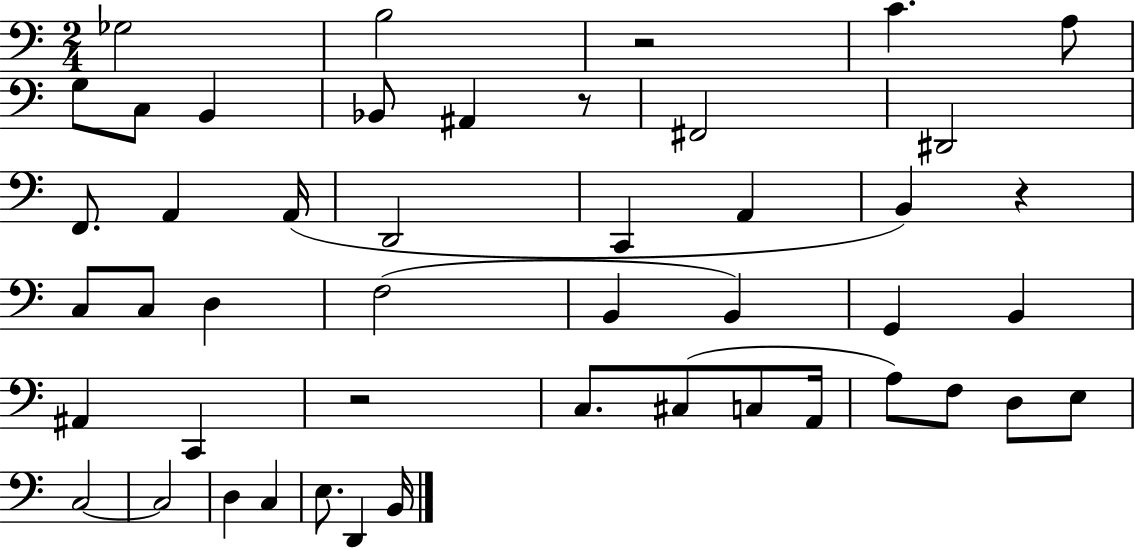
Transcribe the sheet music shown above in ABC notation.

X:1
T:
M:2/4
L:1/8
K:C clef=bass
_G,4 | B,4 | z4 | C3 A, |
G, C, B,,2 | _B,, ^A,,2 z | ^F,,4 | ^D,,4 |
F,,3/2 A,,2 (A,,/2 | D,,4 | C,,2 A,,2 | B,,2) z2 |
C, C, D,2 | (F,4 | B,,2 B,,2) | G,,2 B,,2 |
^A,,2 C,,2 | z4 | C,3/2 (^C, =C, A,,/2 | A,) F, D, E, |
C,4- | C,4 | D,2 C,2 | E,3/2 D,,2 B,,/2 |]